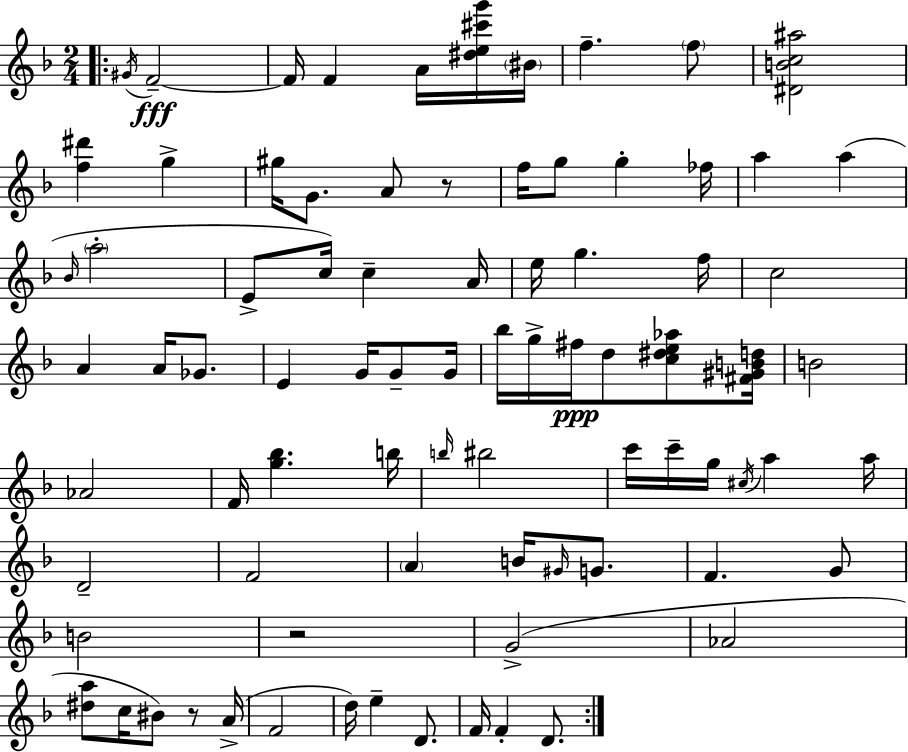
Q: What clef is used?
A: treble